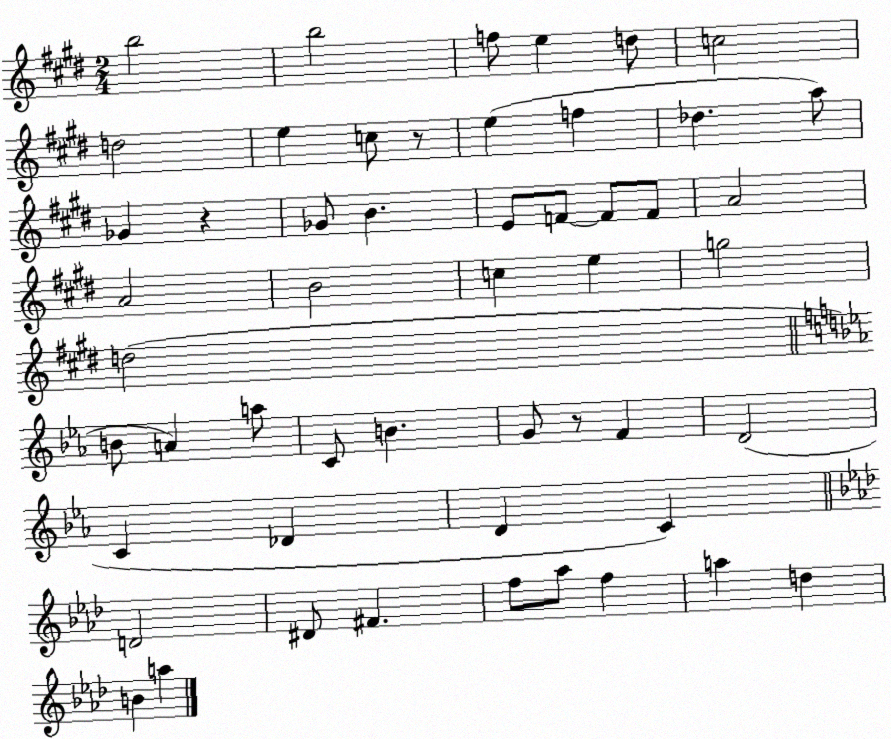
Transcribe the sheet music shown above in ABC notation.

X:1
T:
M:2/4
L:1/8
K:E
b4 | b4 | =f e2 =d | =c4 |
=d4 | e2 =c z | (e2 =f2 | _d3 a) |
_G2 z2 | _G B3 | E =F- =F =F | A4 |
A4 | B4 | =c2 e2 | =g4 |
(=d4 ||
K:Eb
=B =A2) =a | C =B3 | G z F2 | (D4 |
C2 _D2 | D2 C2) ||
K:Ab
=D4 | ^D ^F3 | f a f2 | =a2 =d2 |
=B2 =a2 |]